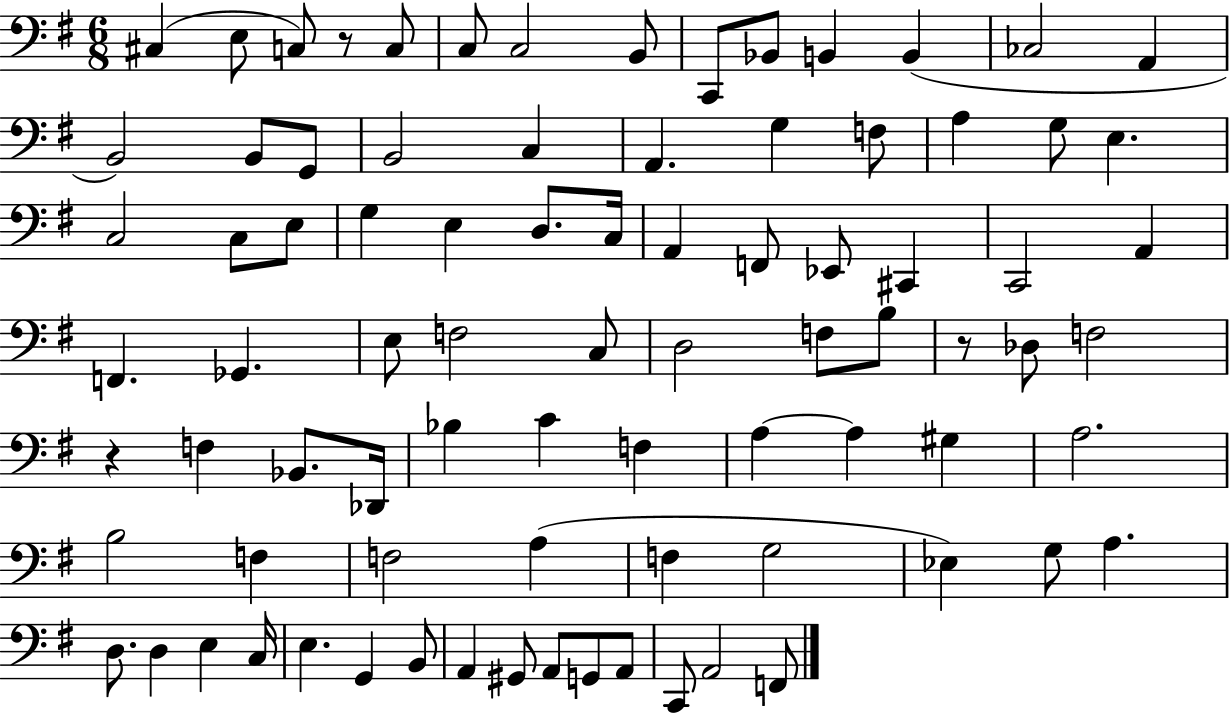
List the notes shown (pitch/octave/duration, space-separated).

C#3/q E3/e C3/e R/e C3/e C3/e C3/h B2/e C2/e Bb2/e B2/q B2/q Cb3/h A2/q B2/h B2/e G2/e B2/h C3/q A2/q. G3/q F3/e A3/q G3/e E3/q. C3/h C3/e E3/e G3/q E3/q D3/e. C3/s A2/q F2/e Eb2/e C#2/q C2/h A2/q F2/q. Gb2/q. E3/e F3/h C3/e D3/h F3/e B3/e R/e Db3/e F3/h R/q F3/q Bb2/e. Db2/s Bb3/q C4/q F3/q A3/q A3/q G#3/q A3/h. B3/h F3/q F3/h A3/q F3/q G3/h Eb3/q G3/e A3/q. D3/e. D3/q E3/q C3/s E3/q. G2/q B2/e A2/q G#2/e A2/e G2/e A2/e C2/e A2/h F2/e